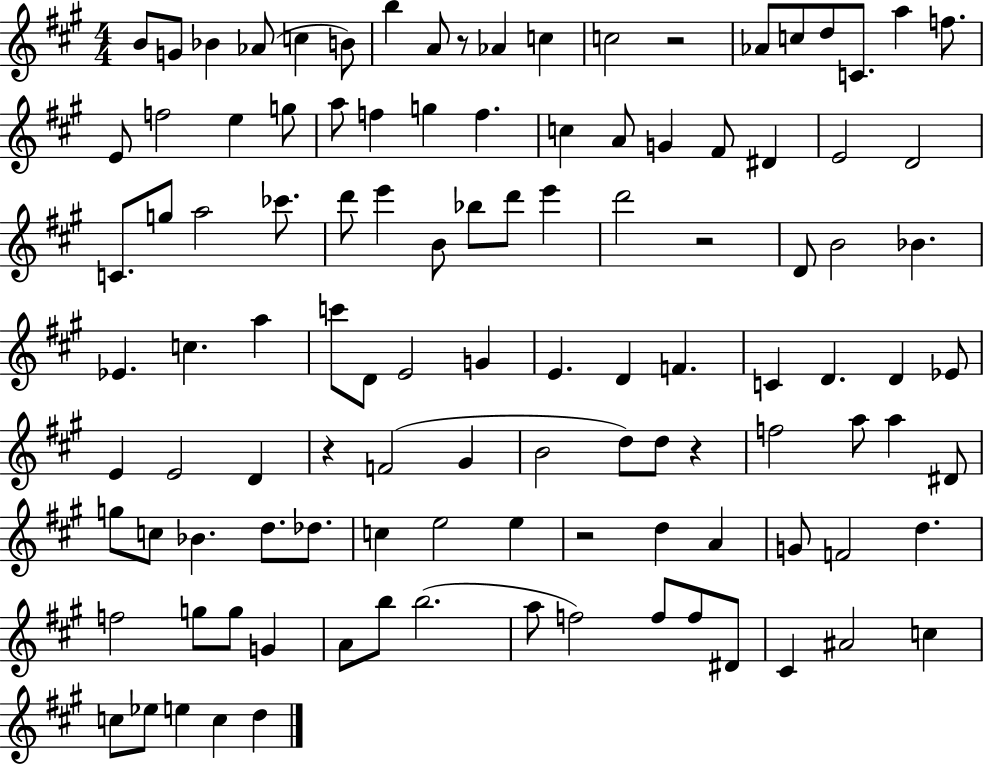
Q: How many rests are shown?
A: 6